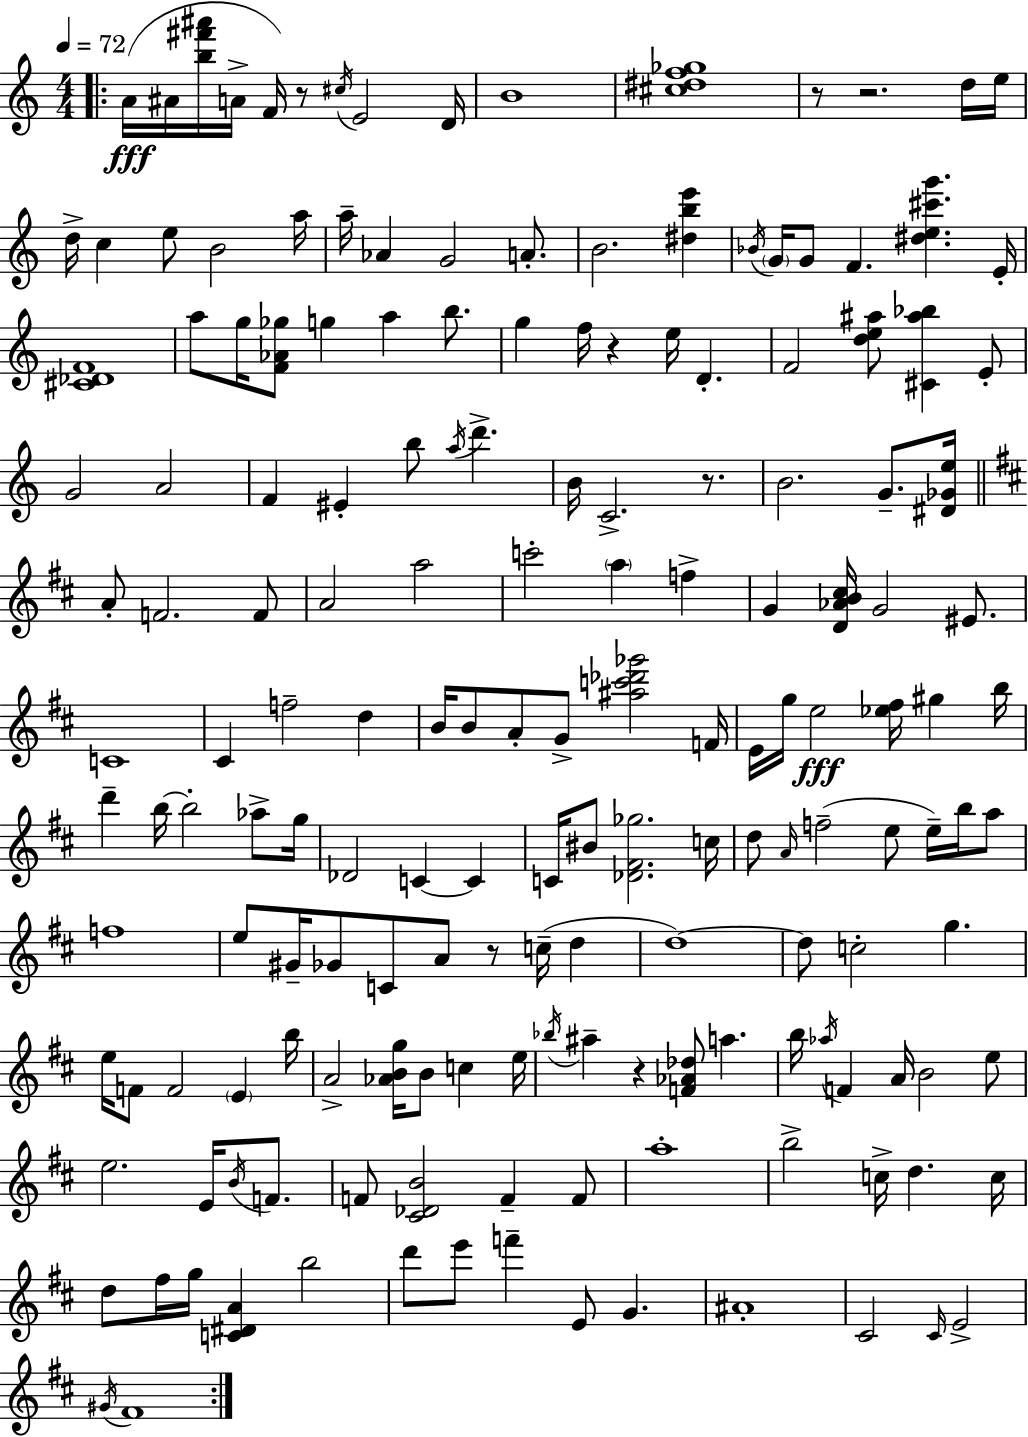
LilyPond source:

{
  \clef treble
  \numericTimeSignature
  \time 4/4
  \key a \minor
  \tempo 4 = 72
  \repeat volta 2 { \bar ".|:" a'16(\fff ais'16 <b'' fis''' ais'''>16 a'16-> f'16) r8 \acciaccatura { cis''16 } e'2 d'16 | b'1 | <cis'' dis'' f'' ges''>1 | r8 r2. d''16 e''16 | \break d''16-> c''4 e''8 b'2 a''16 | a''16-- aes'4 g'2 a'8.-. | b'2. <dis'' b'' e'''>4 | \acciaccatura { bes'16 } \parenthesize g'16 g'8 f'4. <dis'' e'' cis''' g'''>4. e'16-. | \break <cis' des' f'>1 | a''8 g''16 <f' aes' ges''>8 g''4 a''4 b''8. | g''4 f''16 r4 e''16 d'4.-. | f'2 <d'' e'' ais''>8 <cis' ais'' bes''>4 e'8-. | \break g'2 a'2 | f'4 eis'4-. b''8 \acciaccatura { a''16 } d'''4.-> | b'16 c'2.-> r8. | b'2. g'8.-- <dis' ges' e''>16 | \break \bar "||" \break \key d \major a'8-. f'2. f'8 | a'2 a''2 | c'''2-. \parenthesize a''4 f''4-> | g'4 <d' aes' b' cis''>16 g'2 eis'8. | \break c'1 | cis'4 f''2-- d''4 | b'16 b'8 a'8-. g'8-> <ais'' c''' des''' ges'''>2 f'16 | e'16 g''16 e''2\fff <ees'' fis''>16 gis''4 b''16 | \break d'''4-- b''16~ b''2-. aes''8-> g''16 | des'2 c'4~ c'4 | c'16 bis'8 <des' fis' ges''>2. c''16 | d''8 \grace { a'16 }( f''2-- e''8 e''16--) b''16 a''8 | \break f''1 | e''8 gis'16-- ges'8 c'8 a'8 r8 c''16--( d''4 | d''1~) | d''8 c''2-. g''4. | \break e''16 f'8 f'2 \parenthesize e'4 b''16 | a'2-> <aes' b' g''>16 b'8 c''4 e''16 | \acciaccatura { bes''16 } ais''4-- r4 <f' aes' des''>8 a''4. | b''16 \acciaccatura { aes''16 } f'4 a'16 b'2 e''8 | \break e''2. e'16 \acciaccatura { b'16 } f'8. | f'8 <cis' des' b'>2 f'4-- f'8 | a''1-. | b''2-> c''16-> d''4. c''16 | \break d''8 fis''16 g''16 <c' dis' a'>4 b''2 | d'''8 e'''8 f'''4-- e'8 g'4. | ais'1-. | cis'2 \grace { cis'16 } e'2-> | \break \acciaccatura { gis'16 } fis'1 | }
}